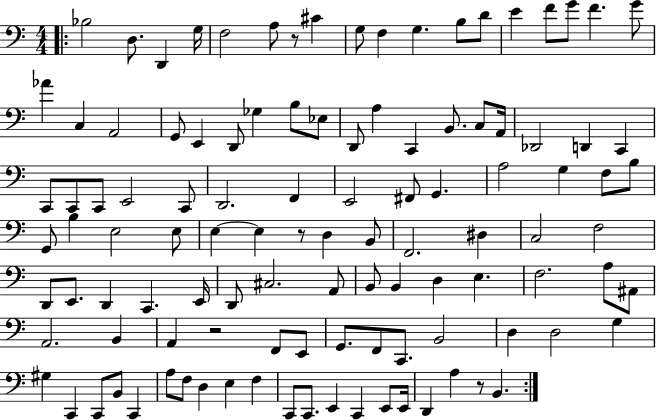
X:1
T:
M:4/4
L:1/8
K:C clef=bass
|: _B,4 D,3/2 D,,2 G,/2 | F,4 A, z ^C2 | G, F,2 G,3 B, D | E2 F G F3 G |
_A2 C,2 =A,,4 | G,, E,,2 D,, _G,2 B, _E, | D,, A,2 C,,2 B,,3/2 C, A,,/2 | _D,,4 =D,,2 C,,2 |
C,, C,, C,, E,,4 C,, | D,,6 F,,2 | E,,4 ^F,, G,,3 | A,4 G,2 F, B, |
G,, B,2 E,4 E, | E,2- E,2 z D,2 B,, | F,,6 ^D,2 | C,4 F,4 |
D,, E,,3/2 D,,2 C,,3 E,,/2 | D,, ^C,6 A,, | B,, B,,2 D,2 E,3 | F,6 A, ^A,, |
A,,6 B,,2 | A,,2 z4 F,, E,, | G,,3/2 F,, C,,3/2 B,,4 | D,2 D,4 G,2 |
^G,2 C,,2 C,, B,, C,,2 | A, F, D,2 E,2 F,2 | C,, C,,3/2 E,,2 C,,2 E,, E,,/2 | D,,2 A,2 z B,,3 :|